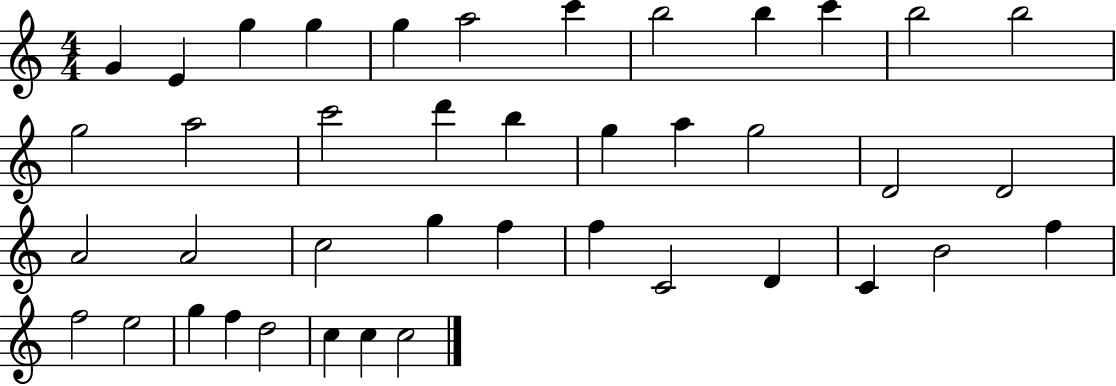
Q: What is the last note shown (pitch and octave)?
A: C5